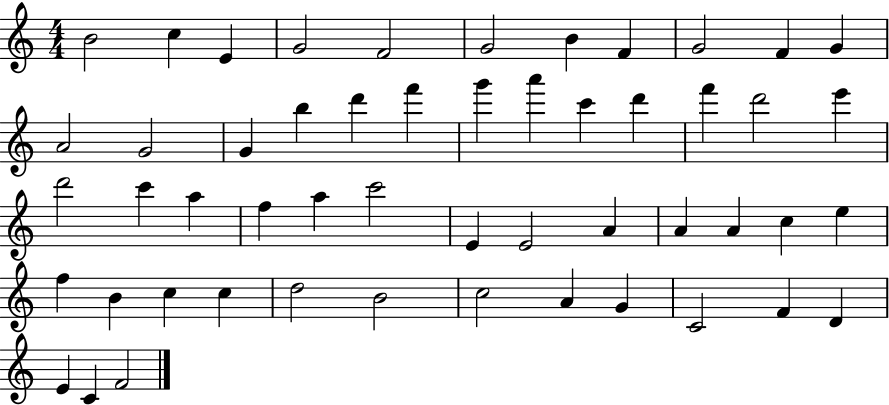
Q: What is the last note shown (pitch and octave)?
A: F4